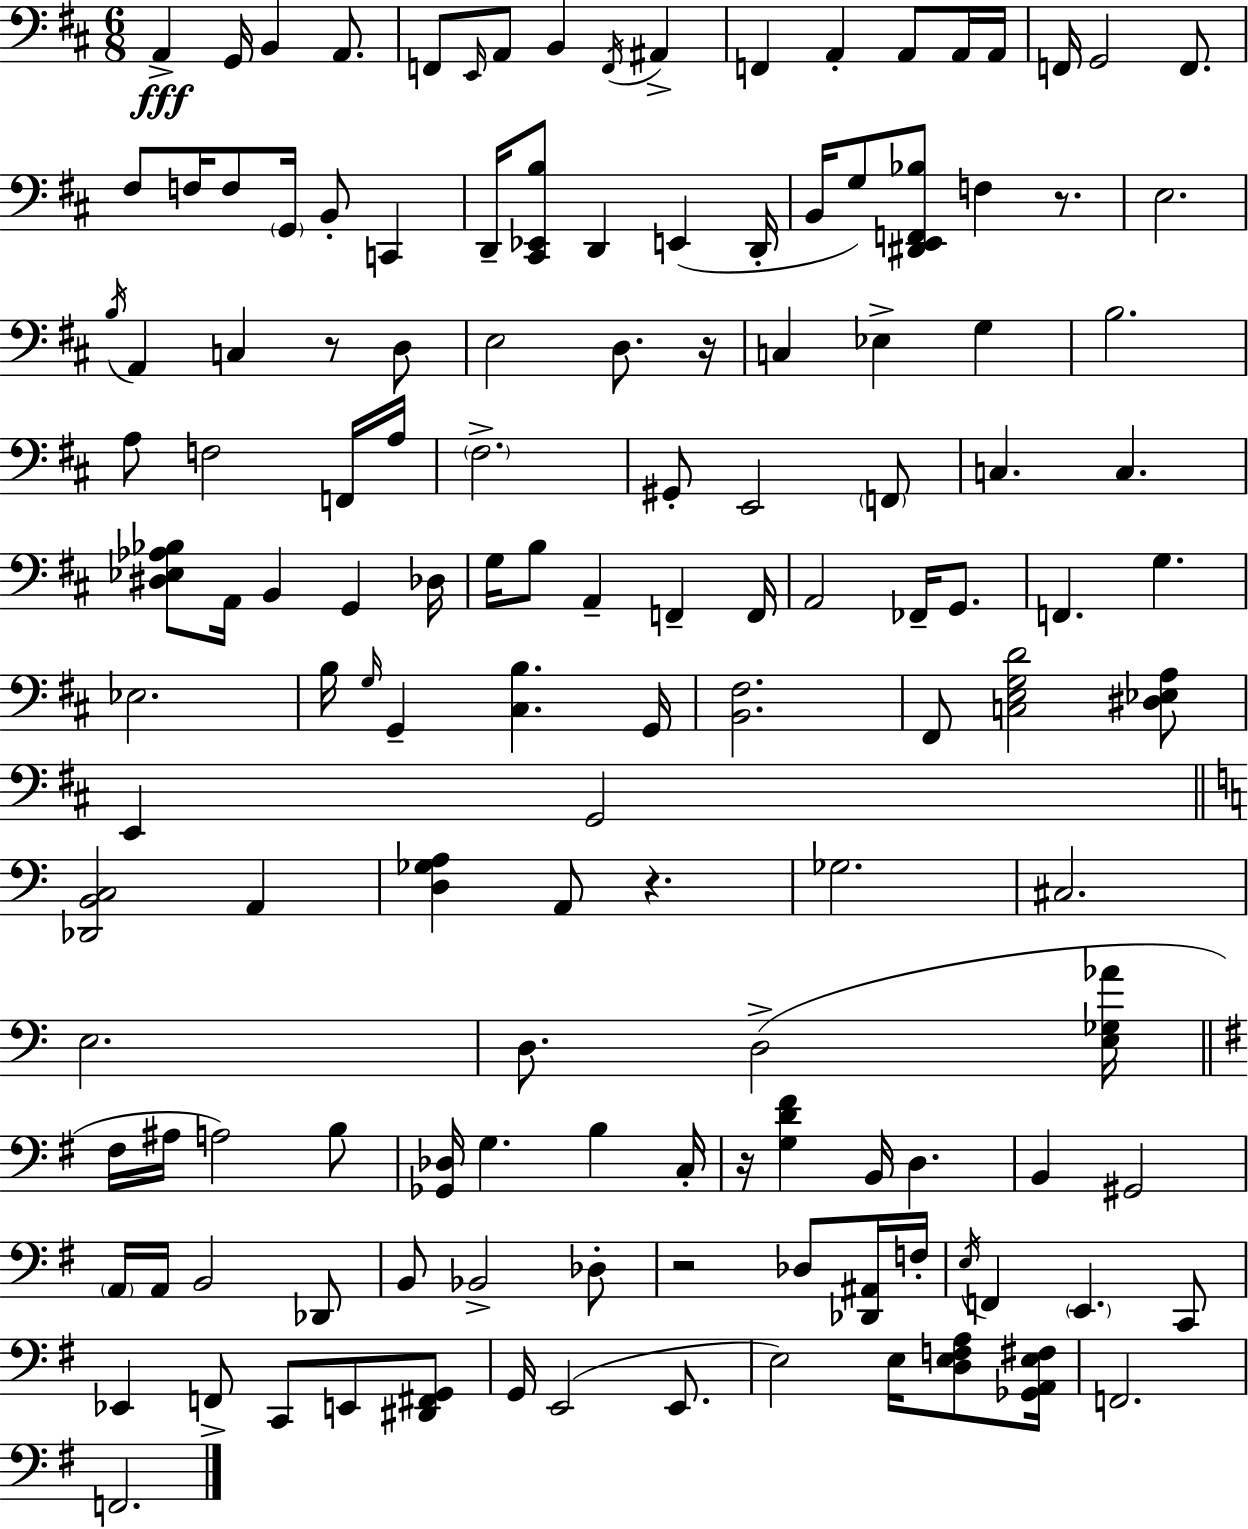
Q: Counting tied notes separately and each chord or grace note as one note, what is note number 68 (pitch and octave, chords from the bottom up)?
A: F2